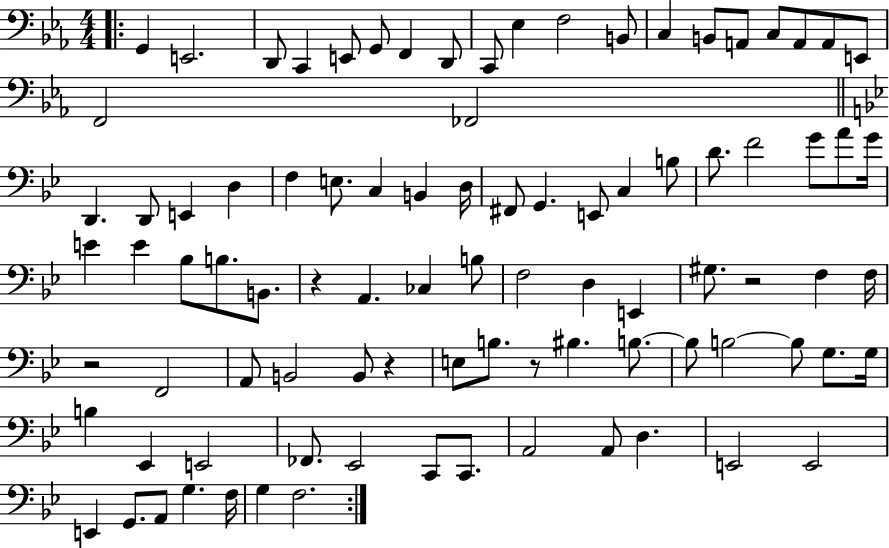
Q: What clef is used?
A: bass